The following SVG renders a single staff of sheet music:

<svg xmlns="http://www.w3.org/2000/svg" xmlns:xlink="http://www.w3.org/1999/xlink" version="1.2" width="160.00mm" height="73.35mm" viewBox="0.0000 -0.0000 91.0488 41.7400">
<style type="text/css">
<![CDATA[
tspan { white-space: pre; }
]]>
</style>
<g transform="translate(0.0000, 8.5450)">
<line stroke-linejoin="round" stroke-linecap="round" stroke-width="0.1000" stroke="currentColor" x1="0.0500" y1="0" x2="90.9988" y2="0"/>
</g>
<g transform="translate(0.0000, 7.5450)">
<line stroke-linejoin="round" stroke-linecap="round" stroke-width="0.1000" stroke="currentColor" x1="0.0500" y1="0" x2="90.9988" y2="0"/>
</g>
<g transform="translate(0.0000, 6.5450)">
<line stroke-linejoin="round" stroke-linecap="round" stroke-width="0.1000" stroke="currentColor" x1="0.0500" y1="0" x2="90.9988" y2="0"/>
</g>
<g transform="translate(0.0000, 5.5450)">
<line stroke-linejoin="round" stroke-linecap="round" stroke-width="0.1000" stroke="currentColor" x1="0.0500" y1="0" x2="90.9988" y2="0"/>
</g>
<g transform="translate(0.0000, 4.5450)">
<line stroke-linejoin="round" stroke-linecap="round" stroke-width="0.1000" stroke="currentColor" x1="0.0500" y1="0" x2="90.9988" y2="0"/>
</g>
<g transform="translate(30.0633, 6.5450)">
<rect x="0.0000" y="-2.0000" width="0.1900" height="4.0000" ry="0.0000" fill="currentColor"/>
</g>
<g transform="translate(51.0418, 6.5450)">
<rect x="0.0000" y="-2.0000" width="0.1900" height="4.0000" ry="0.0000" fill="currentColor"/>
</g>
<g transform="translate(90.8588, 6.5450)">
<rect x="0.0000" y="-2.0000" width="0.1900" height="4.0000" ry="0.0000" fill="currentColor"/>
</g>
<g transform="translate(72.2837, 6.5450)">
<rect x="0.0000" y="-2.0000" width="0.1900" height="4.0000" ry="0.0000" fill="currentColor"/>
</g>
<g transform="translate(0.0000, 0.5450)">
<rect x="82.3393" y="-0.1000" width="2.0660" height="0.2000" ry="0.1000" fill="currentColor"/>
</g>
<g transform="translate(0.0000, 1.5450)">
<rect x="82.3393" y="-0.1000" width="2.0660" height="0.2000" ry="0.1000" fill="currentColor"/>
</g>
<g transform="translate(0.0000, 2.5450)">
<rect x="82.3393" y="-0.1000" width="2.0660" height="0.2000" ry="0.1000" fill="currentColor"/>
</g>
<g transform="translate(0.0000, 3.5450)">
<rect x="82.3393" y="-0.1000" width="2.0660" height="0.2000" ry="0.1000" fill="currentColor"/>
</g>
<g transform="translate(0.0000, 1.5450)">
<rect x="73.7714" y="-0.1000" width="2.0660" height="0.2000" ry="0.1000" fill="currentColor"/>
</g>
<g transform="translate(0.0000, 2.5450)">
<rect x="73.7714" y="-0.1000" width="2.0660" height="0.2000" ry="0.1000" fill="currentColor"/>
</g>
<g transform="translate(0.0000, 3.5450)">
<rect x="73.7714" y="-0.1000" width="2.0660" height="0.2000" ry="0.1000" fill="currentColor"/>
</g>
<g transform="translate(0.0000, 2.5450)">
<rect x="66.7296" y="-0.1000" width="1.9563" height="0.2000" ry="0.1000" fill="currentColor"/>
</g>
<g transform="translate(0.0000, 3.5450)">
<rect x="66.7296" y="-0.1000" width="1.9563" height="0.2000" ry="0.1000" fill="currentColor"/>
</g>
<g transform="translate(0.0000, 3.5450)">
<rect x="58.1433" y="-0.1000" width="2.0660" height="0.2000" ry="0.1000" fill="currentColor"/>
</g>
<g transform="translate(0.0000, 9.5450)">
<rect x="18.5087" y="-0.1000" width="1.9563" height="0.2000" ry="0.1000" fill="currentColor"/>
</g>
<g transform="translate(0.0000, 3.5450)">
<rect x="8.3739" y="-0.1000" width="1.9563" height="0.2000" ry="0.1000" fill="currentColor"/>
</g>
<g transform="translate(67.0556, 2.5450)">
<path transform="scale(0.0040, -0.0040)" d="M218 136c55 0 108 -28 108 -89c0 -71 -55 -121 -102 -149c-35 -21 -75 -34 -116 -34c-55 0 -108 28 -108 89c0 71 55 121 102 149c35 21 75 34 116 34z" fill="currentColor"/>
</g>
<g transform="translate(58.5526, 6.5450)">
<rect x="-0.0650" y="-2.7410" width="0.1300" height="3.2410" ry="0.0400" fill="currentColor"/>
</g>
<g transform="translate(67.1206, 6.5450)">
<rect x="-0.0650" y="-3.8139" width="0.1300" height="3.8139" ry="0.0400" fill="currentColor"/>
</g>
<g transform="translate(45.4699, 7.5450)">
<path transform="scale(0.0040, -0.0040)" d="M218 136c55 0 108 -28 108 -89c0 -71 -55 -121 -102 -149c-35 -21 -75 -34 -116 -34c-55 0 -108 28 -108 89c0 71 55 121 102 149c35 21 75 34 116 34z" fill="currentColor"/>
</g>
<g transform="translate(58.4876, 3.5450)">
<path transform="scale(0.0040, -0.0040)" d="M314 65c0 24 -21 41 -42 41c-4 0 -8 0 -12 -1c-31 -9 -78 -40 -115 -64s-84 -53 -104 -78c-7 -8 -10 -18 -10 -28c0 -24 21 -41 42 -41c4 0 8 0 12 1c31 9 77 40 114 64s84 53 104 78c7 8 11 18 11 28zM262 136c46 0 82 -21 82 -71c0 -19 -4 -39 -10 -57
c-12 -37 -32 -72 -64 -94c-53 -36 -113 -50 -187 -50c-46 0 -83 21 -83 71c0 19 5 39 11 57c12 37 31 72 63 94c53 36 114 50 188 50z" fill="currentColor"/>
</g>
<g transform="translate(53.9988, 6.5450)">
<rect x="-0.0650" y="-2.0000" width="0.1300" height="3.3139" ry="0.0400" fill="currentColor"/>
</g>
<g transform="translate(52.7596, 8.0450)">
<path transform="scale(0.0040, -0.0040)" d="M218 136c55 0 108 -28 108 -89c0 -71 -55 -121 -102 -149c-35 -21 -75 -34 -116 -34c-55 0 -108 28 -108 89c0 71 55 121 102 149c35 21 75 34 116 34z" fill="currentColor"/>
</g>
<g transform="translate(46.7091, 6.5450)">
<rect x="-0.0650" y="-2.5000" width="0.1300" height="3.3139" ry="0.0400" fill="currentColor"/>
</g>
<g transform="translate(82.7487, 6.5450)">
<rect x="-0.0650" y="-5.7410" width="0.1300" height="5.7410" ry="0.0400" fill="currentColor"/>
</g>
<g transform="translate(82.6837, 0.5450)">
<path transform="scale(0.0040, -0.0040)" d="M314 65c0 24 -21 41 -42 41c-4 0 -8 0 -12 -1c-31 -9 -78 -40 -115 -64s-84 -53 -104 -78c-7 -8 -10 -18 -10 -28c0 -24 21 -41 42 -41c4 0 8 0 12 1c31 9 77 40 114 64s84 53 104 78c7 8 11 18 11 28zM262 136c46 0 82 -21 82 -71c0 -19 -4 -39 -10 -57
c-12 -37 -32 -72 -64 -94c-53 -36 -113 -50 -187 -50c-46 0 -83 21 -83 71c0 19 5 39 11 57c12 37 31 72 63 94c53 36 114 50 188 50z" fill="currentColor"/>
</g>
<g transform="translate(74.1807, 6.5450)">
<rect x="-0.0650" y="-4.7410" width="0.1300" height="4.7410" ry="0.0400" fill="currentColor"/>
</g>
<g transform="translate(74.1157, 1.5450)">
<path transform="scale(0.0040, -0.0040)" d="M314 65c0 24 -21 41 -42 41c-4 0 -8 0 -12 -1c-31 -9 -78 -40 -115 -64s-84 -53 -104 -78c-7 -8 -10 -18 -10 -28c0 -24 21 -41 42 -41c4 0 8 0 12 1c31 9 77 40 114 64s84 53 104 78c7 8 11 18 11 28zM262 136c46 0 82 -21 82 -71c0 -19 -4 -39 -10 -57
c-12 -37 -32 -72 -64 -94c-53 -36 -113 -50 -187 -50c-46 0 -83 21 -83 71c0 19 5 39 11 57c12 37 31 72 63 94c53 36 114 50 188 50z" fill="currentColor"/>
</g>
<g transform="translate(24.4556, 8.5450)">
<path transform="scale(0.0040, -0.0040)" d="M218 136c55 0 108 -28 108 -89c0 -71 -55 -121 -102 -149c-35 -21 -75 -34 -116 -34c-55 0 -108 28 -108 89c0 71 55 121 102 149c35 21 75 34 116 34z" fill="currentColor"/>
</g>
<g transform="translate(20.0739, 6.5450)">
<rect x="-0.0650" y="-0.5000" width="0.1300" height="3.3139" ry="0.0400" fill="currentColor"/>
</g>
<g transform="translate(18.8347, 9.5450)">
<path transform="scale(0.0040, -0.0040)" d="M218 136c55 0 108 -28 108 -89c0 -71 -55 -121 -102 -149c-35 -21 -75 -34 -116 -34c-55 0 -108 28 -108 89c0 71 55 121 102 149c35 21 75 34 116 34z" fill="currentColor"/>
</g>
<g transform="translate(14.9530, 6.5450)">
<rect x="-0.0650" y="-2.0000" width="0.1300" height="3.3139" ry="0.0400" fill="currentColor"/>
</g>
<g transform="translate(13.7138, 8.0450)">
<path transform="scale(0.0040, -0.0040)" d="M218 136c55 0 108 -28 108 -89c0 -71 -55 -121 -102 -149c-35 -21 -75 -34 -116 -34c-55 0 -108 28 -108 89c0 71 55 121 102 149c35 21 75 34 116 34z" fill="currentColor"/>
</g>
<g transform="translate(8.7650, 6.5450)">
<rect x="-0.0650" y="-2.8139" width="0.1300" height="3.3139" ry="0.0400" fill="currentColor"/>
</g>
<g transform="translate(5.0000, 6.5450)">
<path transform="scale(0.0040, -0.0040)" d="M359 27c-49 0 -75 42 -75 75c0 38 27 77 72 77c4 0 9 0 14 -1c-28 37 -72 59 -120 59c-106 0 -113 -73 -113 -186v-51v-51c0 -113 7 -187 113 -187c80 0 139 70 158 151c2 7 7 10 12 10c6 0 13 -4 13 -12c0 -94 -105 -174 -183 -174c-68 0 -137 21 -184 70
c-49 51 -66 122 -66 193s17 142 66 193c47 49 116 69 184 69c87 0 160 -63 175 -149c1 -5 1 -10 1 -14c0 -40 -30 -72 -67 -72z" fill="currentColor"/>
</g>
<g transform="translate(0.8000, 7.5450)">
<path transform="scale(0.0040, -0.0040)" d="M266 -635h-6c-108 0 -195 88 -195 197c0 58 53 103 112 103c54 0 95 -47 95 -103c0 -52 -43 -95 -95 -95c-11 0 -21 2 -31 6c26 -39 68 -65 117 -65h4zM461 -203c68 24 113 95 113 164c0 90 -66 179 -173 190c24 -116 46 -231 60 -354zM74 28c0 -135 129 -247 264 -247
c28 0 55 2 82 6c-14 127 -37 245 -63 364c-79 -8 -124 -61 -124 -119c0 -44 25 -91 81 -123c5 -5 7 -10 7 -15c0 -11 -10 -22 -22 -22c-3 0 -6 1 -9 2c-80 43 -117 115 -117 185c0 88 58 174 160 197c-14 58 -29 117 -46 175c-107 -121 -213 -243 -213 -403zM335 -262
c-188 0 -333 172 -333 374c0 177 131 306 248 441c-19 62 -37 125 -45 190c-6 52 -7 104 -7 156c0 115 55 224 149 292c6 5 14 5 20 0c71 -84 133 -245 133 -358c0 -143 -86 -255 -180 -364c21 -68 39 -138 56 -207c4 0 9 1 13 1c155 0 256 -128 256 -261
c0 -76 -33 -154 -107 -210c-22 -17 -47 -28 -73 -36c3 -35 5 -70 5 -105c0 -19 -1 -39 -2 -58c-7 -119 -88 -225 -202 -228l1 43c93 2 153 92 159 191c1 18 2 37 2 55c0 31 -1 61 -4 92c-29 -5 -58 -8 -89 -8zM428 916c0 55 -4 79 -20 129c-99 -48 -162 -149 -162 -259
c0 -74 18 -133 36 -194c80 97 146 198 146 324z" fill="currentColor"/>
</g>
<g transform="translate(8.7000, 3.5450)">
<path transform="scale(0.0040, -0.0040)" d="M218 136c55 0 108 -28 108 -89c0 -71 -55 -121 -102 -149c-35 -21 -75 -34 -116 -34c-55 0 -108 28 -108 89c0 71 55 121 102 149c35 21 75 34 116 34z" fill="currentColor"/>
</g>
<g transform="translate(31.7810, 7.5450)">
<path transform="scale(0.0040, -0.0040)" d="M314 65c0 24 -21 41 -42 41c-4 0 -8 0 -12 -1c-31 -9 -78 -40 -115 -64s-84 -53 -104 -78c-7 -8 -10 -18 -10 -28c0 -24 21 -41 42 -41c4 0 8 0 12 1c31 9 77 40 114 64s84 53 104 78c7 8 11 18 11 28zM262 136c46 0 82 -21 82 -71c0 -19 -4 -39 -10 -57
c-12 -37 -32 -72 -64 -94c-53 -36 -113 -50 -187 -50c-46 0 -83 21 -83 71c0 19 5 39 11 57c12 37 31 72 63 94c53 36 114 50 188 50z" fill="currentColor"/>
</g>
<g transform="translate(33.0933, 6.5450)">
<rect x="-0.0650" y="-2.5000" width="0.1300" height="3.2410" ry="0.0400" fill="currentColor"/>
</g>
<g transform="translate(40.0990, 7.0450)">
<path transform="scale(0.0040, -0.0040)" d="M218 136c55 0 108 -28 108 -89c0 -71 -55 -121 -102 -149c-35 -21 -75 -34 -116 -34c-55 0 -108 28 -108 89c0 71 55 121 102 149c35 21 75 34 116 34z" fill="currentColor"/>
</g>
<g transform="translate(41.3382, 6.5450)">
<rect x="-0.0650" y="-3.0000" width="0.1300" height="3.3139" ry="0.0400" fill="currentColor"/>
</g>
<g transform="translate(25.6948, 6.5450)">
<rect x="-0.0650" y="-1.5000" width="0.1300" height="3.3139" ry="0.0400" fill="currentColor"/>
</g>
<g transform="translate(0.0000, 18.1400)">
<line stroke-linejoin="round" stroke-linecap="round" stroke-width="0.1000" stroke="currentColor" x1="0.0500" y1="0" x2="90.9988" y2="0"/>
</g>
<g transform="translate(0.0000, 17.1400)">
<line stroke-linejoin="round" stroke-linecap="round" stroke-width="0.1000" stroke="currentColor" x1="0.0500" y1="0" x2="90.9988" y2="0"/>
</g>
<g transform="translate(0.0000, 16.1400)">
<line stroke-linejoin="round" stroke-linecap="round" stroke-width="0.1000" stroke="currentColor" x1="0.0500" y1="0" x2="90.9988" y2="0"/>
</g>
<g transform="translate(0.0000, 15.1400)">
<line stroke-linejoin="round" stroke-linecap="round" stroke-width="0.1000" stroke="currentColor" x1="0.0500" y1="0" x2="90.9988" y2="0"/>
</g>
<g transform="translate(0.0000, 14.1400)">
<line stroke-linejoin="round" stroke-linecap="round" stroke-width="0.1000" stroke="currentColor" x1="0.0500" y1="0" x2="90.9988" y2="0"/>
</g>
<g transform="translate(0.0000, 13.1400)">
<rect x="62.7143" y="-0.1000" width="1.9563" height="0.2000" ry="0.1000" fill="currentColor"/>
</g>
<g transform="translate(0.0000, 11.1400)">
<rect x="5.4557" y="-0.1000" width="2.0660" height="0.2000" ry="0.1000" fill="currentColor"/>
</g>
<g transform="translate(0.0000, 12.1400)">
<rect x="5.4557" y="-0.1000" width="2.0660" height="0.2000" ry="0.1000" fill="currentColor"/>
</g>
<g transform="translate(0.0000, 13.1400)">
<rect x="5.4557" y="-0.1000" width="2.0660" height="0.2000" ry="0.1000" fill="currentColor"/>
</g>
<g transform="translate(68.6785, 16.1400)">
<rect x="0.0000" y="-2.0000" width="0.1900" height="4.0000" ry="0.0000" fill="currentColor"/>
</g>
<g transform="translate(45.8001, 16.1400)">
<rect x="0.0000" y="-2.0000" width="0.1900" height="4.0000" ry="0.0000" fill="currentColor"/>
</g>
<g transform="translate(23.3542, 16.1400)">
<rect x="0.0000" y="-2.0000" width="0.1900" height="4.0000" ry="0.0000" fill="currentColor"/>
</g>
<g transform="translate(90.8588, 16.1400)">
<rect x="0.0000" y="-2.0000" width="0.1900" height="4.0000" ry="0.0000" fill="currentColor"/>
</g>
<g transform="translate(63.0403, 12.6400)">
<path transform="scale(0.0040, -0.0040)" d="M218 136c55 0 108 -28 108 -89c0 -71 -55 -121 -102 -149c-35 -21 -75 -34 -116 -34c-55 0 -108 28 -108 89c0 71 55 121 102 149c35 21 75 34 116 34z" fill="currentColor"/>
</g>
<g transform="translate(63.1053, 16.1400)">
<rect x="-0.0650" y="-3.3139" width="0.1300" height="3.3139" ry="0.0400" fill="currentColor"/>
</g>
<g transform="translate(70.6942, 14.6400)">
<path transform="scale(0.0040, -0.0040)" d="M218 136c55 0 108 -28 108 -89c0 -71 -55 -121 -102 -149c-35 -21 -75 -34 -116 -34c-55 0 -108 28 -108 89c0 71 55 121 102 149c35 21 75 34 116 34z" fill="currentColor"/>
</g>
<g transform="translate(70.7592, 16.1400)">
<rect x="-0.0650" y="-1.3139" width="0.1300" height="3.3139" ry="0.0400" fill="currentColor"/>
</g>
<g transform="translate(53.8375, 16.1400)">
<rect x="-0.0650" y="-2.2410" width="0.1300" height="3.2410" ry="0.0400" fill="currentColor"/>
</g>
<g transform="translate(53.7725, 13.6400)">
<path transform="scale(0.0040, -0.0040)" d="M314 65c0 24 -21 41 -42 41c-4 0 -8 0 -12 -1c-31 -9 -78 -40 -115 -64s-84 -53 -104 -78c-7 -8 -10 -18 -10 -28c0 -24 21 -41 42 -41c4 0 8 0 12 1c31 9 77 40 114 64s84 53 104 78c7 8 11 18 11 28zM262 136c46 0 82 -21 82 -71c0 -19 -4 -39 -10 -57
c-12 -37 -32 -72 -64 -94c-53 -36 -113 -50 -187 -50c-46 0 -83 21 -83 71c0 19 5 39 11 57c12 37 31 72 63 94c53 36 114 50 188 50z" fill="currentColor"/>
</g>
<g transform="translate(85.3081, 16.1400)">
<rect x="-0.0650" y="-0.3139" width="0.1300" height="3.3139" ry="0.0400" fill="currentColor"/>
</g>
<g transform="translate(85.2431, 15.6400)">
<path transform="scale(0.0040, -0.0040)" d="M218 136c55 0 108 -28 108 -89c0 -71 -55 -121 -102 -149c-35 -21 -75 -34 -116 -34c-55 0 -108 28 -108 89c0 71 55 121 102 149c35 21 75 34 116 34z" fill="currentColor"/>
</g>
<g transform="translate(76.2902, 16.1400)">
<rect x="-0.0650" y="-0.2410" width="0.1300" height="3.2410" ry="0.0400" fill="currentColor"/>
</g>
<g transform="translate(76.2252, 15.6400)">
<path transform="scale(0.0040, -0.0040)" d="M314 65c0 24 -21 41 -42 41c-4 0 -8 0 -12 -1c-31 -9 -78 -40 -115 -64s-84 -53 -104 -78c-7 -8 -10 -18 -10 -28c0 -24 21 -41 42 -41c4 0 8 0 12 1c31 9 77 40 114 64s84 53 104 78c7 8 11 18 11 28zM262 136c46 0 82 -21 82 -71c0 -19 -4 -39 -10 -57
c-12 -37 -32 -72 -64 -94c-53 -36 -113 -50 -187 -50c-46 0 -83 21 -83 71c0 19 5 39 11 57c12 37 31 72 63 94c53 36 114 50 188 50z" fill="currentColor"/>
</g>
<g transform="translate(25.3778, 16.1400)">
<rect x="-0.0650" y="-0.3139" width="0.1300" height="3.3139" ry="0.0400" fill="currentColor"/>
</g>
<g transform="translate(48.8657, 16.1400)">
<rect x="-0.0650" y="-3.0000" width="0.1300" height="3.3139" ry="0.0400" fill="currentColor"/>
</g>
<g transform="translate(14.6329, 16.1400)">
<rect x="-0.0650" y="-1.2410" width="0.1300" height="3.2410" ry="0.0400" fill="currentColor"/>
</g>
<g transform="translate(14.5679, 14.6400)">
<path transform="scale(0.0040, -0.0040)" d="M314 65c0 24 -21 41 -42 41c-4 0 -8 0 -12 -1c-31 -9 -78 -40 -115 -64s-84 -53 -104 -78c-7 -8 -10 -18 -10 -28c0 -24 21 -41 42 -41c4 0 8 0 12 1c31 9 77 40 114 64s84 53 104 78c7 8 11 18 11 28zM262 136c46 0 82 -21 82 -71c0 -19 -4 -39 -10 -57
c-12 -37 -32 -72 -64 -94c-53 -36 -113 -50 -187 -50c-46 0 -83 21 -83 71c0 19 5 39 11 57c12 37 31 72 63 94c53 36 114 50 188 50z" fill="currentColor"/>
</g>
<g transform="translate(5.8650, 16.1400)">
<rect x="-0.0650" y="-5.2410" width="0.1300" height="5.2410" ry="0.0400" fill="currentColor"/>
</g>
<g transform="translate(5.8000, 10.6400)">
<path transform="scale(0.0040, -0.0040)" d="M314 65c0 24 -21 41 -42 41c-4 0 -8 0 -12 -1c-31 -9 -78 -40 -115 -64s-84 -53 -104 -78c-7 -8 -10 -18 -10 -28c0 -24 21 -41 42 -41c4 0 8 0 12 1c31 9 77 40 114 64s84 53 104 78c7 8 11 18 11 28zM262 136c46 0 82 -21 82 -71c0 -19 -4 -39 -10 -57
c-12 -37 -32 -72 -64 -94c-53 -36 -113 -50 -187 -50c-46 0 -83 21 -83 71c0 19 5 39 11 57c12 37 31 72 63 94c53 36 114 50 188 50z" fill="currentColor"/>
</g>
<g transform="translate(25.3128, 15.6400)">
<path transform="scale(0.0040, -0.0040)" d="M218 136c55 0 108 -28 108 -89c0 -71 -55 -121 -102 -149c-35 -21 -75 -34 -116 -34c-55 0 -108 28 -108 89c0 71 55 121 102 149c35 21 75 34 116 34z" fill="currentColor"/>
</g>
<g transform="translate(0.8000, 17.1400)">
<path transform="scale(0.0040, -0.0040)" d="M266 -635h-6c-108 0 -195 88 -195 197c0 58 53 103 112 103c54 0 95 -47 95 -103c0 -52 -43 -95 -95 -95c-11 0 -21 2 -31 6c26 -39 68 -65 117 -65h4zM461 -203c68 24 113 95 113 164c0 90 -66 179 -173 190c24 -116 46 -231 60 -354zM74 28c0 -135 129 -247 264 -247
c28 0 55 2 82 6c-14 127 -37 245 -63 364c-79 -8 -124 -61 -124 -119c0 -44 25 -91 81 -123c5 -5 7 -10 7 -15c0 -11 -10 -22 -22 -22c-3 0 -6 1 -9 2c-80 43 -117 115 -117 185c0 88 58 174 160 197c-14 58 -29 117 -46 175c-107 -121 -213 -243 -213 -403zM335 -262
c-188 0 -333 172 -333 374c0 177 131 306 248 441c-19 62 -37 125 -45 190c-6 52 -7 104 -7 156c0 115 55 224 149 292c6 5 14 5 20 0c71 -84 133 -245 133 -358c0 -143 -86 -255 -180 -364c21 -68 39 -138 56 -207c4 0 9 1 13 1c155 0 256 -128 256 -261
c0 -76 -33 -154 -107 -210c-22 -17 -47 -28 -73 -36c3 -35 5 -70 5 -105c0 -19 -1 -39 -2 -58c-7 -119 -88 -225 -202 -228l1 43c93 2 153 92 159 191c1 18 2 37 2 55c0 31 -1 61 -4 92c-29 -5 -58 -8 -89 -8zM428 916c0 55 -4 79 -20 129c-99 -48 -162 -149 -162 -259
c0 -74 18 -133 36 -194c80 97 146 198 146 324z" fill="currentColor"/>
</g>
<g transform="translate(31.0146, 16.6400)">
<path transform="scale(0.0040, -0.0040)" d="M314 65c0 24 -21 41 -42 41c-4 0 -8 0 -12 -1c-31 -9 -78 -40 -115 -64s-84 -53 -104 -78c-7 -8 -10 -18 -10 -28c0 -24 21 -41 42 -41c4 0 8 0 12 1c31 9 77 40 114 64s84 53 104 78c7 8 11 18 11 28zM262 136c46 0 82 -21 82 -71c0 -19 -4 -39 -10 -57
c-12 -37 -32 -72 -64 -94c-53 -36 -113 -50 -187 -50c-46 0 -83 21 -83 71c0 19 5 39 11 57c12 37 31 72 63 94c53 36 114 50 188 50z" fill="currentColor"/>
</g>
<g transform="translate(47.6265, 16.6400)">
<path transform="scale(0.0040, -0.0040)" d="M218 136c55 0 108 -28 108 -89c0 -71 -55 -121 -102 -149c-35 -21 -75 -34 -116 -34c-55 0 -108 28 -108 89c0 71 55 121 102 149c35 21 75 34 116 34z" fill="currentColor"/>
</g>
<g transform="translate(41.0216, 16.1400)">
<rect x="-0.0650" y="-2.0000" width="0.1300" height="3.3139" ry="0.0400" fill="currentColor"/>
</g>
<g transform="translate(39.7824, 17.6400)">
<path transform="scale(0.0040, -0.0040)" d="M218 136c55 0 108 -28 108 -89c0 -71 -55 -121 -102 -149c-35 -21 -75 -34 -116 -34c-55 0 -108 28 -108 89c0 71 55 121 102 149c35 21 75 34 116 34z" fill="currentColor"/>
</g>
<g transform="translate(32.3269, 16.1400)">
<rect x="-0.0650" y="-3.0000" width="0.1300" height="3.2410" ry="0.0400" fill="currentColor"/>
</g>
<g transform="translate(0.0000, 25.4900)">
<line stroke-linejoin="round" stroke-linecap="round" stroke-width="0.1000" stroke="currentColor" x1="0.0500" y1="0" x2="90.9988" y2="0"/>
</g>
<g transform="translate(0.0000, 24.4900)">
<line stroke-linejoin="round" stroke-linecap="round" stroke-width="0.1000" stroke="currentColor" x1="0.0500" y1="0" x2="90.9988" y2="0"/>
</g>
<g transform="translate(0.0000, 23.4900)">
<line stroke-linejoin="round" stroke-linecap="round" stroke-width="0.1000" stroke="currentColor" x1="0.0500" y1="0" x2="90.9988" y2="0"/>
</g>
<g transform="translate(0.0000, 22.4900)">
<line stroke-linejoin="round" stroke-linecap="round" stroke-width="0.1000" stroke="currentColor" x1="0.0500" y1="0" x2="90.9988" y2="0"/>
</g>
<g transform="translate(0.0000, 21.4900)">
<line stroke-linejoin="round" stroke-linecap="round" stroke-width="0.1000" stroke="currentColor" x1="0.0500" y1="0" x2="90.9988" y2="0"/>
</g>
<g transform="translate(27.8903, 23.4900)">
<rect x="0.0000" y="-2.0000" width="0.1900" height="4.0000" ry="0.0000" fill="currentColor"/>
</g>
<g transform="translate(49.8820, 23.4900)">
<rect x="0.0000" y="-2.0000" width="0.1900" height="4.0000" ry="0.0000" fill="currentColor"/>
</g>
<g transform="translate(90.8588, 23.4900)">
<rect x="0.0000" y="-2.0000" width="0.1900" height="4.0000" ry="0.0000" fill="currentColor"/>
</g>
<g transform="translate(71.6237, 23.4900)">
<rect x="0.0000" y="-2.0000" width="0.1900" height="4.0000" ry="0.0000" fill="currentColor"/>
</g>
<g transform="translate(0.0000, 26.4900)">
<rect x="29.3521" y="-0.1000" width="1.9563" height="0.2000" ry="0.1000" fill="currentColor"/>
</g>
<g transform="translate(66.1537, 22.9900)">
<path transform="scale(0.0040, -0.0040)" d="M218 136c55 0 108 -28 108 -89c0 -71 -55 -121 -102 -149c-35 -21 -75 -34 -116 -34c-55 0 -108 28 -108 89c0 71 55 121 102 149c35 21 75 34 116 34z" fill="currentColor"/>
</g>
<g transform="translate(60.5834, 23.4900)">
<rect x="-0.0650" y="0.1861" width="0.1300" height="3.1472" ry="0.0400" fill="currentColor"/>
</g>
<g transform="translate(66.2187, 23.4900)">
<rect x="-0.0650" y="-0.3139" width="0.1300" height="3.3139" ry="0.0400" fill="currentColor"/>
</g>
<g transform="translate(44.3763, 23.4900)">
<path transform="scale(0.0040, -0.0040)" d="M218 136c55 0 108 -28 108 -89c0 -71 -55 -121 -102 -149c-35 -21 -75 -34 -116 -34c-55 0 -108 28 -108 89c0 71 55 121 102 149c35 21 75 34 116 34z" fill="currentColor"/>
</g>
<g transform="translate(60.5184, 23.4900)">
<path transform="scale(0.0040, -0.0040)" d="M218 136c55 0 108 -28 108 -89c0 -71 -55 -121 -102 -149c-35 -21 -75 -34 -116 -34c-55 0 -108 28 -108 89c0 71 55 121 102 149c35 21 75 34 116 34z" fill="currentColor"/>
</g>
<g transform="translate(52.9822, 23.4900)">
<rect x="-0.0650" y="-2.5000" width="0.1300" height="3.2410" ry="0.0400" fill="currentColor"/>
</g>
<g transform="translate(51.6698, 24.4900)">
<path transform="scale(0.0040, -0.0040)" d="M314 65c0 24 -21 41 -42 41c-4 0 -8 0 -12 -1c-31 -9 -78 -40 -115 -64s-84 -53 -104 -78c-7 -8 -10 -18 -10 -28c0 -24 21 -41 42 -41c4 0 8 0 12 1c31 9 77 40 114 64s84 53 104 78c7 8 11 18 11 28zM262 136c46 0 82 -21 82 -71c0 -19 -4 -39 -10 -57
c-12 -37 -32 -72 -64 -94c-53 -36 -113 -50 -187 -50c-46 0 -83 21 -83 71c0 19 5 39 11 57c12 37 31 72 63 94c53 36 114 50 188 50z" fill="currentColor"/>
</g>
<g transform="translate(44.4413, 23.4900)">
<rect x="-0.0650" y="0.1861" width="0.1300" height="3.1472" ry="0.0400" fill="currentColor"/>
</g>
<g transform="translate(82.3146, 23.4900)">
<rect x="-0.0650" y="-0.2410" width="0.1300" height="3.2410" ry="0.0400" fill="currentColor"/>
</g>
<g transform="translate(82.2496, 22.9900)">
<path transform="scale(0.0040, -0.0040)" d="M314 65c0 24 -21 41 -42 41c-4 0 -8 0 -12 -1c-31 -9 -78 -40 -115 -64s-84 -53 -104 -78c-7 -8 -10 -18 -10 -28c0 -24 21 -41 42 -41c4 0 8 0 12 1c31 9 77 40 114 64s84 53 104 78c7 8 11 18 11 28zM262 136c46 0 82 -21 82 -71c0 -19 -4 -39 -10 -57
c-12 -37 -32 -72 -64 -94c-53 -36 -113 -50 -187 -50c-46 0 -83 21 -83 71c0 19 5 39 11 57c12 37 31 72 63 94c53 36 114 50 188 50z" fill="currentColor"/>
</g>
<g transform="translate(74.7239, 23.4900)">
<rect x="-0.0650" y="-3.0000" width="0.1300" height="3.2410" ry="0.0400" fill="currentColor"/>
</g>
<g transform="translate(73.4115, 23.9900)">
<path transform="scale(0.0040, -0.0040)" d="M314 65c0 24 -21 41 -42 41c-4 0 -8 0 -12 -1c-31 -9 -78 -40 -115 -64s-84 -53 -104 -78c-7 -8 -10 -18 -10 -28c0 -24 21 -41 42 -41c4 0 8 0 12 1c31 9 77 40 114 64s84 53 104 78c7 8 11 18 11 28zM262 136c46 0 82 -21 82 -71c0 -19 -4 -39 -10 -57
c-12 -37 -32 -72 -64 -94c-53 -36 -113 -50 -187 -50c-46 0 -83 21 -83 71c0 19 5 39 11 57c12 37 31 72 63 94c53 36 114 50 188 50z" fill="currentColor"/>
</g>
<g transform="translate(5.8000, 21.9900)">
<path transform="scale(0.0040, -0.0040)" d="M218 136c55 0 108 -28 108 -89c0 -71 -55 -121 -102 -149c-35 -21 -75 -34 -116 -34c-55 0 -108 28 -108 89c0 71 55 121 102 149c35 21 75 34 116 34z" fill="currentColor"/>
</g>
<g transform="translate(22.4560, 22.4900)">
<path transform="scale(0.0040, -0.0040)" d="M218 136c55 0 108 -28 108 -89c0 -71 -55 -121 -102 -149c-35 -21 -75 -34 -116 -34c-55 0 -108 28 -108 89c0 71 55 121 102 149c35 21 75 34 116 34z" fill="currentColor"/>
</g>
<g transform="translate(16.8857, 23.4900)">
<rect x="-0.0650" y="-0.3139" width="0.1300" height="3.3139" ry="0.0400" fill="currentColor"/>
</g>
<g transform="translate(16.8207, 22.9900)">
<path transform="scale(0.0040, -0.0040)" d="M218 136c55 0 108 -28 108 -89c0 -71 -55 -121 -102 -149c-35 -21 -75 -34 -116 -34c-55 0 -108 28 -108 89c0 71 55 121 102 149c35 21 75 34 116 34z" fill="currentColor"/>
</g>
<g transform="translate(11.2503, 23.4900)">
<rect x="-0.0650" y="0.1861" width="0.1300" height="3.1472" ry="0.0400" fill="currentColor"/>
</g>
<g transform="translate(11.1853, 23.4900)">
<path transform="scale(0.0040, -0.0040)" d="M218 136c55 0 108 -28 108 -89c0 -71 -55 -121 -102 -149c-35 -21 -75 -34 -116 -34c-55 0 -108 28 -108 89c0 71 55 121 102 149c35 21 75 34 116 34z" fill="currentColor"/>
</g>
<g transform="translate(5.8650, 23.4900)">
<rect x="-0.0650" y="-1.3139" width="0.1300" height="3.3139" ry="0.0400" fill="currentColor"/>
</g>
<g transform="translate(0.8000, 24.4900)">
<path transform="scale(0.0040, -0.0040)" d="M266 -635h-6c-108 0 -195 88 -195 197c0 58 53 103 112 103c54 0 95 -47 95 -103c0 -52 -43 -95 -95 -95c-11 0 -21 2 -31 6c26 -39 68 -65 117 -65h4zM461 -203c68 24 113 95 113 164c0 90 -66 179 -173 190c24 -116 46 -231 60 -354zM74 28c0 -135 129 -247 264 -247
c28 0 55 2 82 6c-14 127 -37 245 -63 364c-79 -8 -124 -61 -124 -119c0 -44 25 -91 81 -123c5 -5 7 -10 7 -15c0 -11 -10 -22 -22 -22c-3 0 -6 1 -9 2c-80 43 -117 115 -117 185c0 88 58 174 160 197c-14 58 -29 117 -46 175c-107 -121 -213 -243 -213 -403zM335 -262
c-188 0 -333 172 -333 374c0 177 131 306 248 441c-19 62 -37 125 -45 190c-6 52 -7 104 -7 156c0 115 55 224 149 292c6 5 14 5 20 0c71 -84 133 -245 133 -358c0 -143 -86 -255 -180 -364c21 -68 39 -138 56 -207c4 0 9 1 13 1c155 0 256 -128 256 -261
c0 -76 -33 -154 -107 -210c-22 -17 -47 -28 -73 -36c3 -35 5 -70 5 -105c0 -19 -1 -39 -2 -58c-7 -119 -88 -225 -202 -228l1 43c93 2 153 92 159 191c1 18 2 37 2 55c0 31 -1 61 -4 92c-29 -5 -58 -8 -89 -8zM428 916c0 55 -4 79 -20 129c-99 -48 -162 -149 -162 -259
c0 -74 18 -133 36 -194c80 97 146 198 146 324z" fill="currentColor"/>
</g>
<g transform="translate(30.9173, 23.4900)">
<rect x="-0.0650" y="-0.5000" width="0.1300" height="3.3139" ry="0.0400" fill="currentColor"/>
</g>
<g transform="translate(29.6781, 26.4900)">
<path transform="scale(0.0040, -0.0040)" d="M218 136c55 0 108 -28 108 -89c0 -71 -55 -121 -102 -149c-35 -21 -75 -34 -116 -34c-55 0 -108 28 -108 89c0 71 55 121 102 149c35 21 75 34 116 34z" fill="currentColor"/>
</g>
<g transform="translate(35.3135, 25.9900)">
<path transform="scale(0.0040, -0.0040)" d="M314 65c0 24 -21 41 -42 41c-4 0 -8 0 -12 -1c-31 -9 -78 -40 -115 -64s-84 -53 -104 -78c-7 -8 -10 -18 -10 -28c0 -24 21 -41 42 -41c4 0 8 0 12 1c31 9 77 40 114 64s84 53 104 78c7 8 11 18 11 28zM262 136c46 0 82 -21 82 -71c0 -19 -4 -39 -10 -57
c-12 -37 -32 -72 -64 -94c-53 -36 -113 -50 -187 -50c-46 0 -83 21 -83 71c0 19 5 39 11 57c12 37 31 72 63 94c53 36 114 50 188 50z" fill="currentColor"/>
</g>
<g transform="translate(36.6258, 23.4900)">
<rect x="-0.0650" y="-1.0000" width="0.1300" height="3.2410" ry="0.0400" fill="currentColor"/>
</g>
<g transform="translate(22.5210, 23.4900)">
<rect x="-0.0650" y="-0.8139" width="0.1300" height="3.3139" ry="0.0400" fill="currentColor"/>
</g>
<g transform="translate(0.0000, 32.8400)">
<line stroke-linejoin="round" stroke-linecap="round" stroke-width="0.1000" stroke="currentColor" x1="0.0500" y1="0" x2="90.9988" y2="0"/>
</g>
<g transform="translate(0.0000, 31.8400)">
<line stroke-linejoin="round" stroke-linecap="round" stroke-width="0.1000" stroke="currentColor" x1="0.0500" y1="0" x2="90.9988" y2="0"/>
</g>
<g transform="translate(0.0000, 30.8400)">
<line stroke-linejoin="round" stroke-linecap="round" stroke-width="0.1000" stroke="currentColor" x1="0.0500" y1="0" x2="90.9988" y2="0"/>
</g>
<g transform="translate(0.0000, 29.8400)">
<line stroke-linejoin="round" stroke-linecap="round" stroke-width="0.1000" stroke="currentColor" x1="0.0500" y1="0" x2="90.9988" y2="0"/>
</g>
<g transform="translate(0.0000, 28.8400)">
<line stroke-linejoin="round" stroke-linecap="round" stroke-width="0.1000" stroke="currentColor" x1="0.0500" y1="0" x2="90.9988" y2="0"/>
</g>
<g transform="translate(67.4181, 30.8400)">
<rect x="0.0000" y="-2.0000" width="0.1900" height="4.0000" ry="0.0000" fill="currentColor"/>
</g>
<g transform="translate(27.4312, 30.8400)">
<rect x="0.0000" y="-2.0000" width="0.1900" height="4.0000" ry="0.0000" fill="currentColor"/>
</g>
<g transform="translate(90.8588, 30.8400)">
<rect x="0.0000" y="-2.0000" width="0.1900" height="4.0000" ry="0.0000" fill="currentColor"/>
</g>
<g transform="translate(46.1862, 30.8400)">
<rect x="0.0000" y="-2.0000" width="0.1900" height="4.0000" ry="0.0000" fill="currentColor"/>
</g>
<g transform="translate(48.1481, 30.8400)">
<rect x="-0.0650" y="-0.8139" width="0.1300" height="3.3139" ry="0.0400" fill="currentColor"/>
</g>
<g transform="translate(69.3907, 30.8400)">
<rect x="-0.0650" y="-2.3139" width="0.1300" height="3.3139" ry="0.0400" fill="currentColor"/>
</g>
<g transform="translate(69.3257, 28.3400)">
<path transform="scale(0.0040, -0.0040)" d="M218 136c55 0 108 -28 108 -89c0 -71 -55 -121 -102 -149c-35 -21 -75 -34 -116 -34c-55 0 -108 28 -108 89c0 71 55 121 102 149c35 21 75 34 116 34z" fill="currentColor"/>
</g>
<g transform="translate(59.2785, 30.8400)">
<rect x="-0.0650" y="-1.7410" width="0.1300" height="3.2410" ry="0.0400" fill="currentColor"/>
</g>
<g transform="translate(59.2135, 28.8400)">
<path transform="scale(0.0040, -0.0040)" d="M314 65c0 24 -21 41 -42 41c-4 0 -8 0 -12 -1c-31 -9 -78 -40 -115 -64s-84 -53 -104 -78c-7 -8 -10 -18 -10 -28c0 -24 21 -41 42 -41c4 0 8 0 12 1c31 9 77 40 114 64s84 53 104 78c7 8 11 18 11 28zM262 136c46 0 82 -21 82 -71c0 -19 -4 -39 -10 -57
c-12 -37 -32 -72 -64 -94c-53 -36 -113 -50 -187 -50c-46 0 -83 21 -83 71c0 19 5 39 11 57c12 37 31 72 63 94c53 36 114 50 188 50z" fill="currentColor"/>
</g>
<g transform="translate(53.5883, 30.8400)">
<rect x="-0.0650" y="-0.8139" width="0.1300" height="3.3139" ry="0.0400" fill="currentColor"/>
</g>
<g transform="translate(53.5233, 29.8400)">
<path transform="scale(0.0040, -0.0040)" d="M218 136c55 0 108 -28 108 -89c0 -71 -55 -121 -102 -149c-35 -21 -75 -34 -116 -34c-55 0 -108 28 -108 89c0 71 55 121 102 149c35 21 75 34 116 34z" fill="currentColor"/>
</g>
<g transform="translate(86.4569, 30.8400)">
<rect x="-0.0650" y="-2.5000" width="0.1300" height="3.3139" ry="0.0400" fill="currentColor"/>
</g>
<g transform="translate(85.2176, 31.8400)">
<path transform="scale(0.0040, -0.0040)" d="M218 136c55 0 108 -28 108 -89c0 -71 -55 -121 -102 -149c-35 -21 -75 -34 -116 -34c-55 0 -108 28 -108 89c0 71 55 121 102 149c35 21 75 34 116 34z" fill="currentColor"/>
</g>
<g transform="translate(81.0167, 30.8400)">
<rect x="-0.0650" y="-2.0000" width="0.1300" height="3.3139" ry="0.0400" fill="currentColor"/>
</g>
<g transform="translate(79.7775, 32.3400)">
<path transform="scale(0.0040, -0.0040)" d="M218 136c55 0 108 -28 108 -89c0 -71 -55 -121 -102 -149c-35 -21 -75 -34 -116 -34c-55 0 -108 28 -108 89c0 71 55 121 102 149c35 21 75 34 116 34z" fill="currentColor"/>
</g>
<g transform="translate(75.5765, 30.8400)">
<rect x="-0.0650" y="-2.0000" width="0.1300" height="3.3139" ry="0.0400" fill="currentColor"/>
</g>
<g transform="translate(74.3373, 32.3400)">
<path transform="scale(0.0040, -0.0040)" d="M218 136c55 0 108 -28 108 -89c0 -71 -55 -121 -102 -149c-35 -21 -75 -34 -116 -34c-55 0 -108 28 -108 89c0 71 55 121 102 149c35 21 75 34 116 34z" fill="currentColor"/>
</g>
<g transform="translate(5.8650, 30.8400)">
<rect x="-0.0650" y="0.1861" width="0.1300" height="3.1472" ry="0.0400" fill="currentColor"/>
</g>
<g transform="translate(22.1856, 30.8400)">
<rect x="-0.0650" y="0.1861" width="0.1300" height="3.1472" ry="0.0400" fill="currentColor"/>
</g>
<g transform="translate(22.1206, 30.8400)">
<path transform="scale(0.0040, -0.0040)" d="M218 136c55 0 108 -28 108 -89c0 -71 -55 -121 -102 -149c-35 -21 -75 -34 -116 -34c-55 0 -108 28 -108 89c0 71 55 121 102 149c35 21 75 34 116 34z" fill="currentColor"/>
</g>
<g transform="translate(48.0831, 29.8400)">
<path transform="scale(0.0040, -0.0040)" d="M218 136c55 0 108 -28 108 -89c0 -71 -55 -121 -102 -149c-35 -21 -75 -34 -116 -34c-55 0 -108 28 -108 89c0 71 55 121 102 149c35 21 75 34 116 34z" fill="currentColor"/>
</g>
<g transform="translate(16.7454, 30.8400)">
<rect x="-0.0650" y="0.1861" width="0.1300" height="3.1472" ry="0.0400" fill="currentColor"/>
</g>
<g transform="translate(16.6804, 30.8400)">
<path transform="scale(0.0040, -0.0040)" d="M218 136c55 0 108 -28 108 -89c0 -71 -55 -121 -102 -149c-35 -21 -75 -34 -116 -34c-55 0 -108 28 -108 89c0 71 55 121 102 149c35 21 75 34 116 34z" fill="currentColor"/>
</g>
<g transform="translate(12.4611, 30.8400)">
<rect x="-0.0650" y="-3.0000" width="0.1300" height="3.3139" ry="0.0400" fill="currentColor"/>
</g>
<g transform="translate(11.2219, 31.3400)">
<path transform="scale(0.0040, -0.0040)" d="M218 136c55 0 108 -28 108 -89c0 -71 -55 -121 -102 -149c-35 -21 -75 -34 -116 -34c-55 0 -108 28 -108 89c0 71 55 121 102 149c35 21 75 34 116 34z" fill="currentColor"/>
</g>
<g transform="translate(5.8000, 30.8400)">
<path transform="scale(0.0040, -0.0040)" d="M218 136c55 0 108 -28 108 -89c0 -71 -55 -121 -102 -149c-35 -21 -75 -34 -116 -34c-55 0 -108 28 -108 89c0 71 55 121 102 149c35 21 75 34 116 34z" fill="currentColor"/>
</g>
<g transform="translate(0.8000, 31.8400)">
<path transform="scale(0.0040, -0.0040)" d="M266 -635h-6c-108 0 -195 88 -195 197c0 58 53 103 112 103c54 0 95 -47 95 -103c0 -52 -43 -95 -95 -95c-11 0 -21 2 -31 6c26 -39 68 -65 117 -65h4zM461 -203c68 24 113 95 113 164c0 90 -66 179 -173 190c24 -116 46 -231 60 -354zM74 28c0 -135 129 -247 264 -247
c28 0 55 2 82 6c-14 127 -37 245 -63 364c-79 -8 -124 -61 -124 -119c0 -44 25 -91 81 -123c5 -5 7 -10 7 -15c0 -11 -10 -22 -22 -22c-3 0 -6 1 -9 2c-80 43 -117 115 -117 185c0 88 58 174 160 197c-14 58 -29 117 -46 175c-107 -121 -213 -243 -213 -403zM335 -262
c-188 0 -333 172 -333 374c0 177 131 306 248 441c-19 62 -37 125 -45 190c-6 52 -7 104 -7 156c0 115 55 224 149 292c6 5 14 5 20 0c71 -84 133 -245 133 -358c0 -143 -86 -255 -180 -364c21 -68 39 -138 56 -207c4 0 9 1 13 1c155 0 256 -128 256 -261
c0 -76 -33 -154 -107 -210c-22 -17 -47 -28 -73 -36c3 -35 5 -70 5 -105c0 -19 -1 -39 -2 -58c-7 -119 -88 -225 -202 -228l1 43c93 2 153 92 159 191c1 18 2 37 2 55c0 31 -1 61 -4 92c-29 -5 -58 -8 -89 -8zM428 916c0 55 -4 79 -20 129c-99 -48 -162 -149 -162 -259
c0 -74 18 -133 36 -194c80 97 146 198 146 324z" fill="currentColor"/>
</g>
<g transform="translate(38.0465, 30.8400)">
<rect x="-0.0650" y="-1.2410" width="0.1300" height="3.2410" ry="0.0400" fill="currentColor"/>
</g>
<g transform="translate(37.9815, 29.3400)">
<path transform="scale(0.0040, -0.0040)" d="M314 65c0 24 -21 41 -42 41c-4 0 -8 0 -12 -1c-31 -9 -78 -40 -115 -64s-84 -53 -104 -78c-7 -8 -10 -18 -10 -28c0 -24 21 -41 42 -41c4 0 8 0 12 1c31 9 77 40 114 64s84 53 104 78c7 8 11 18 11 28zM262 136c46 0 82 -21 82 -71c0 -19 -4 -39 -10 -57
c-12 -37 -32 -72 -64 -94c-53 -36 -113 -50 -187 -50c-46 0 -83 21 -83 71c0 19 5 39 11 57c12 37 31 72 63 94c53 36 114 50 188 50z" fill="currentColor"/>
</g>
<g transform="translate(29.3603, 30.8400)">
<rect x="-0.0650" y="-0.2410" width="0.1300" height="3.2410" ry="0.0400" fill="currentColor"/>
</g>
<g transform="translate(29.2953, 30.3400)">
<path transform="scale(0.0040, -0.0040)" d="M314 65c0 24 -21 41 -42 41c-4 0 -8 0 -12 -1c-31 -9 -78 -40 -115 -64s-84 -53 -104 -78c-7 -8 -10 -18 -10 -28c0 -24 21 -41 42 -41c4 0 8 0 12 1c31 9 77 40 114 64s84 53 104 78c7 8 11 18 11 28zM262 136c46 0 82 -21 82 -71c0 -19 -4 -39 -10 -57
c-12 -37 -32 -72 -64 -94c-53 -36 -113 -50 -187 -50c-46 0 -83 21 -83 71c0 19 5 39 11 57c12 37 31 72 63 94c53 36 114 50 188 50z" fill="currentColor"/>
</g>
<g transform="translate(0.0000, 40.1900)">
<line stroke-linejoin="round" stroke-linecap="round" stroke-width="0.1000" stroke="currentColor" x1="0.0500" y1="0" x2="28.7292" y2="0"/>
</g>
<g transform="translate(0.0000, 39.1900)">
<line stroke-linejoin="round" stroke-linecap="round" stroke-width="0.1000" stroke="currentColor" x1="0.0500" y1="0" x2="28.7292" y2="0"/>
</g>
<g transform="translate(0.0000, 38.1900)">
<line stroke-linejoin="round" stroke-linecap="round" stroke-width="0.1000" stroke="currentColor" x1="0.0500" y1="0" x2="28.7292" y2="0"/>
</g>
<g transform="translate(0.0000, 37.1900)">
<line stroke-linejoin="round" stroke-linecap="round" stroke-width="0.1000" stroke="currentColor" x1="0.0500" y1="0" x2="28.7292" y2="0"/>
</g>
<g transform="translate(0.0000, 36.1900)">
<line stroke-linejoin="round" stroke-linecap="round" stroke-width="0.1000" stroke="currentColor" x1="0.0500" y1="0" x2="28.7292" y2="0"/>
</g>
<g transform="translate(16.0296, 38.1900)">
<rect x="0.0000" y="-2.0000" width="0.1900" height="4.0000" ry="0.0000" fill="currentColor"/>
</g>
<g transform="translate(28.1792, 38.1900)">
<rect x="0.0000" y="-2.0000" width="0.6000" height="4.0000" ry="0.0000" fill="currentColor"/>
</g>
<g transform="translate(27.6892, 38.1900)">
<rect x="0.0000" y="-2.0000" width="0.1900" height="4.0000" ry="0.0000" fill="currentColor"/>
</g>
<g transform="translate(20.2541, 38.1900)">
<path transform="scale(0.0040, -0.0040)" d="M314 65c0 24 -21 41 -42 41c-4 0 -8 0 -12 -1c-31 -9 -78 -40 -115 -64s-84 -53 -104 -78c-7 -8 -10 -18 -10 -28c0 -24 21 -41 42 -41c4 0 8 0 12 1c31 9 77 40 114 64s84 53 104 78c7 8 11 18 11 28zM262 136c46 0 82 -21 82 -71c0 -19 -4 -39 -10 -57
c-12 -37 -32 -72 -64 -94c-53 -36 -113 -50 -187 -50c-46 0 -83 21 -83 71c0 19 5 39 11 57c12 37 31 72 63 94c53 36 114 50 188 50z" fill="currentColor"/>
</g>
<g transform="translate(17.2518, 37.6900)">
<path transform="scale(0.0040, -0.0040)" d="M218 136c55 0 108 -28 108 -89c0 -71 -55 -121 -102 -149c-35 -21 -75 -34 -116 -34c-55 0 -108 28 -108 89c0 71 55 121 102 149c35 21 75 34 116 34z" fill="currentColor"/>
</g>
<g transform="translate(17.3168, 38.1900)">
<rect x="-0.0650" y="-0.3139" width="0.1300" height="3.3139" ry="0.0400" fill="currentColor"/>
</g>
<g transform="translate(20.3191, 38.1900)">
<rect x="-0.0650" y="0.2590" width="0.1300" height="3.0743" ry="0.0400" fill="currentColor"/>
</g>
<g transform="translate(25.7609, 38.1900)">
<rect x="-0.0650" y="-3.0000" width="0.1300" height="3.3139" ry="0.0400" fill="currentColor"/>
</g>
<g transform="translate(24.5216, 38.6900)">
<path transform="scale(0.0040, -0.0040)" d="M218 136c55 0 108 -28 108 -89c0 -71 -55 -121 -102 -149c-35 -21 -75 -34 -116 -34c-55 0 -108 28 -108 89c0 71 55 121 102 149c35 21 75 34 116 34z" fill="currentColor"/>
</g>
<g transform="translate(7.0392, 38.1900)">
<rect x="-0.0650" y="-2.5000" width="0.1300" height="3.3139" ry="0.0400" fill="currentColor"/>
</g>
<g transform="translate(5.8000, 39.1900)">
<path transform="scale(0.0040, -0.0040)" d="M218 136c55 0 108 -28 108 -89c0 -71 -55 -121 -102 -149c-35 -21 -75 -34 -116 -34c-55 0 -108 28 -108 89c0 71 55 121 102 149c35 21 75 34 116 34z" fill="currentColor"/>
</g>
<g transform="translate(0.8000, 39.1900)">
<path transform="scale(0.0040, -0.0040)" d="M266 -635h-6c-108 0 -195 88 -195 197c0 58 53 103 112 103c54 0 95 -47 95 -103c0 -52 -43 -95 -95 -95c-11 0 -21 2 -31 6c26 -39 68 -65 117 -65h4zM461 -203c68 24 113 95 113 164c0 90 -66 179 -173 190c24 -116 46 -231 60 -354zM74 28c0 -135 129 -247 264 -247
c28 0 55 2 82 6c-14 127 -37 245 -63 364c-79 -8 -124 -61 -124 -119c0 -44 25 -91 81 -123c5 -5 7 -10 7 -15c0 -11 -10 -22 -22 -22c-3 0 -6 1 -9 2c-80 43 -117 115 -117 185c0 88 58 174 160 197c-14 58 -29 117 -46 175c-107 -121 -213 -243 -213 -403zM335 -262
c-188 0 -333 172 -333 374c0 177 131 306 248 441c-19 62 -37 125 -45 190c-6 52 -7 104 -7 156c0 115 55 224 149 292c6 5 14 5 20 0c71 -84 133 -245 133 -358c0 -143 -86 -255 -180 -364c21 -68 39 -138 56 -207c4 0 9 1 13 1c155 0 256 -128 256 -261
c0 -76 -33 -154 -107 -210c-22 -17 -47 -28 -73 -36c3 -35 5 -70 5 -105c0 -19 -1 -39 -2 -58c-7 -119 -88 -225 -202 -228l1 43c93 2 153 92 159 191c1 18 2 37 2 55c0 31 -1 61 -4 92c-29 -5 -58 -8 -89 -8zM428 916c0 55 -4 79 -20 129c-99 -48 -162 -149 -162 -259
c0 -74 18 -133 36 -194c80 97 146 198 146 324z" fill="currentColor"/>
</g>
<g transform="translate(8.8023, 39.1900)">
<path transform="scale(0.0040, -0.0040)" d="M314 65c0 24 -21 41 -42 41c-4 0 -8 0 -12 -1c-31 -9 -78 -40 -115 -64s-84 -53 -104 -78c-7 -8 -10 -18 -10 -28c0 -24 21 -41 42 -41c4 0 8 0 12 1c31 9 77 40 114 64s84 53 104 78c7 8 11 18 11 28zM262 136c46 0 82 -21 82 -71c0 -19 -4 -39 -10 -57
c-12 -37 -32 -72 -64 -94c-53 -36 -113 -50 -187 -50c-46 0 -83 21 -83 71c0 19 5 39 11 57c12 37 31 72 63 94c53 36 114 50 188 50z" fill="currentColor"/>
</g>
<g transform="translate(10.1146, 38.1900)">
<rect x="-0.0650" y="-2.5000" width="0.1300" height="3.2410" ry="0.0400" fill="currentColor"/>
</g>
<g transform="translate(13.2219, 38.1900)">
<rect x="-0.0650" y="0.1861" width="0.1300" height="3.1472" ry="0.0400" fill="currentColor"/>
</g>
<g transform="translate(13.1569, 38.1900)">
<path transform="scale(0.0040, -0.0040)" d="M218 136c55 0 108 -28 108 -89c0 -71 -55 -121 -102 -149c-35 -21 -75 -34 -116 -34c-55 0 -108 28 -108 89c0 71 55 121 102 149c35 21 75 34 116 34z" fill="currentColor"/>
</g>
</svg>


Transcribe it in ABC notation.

X:1
T:
M:C
L:1/8
K:C
a2 F2 C2 E2 | G4 A2 G2 | F2 a4 c'2 | e'4 g'4 |
f'4 e4 | c2 A4 F2 | A2 g4 b2 | e2 c4 c2 |
e2 B2 c2 d2 | C2 D4 B2 | G4 B2 c2 | A4 c4 |
B2 A2 B2 B2 | c4 e4 | d2 d2 f4 | g2 F2 F2 G2 |
G2 G4 B2 | c2 B4 A2 |]